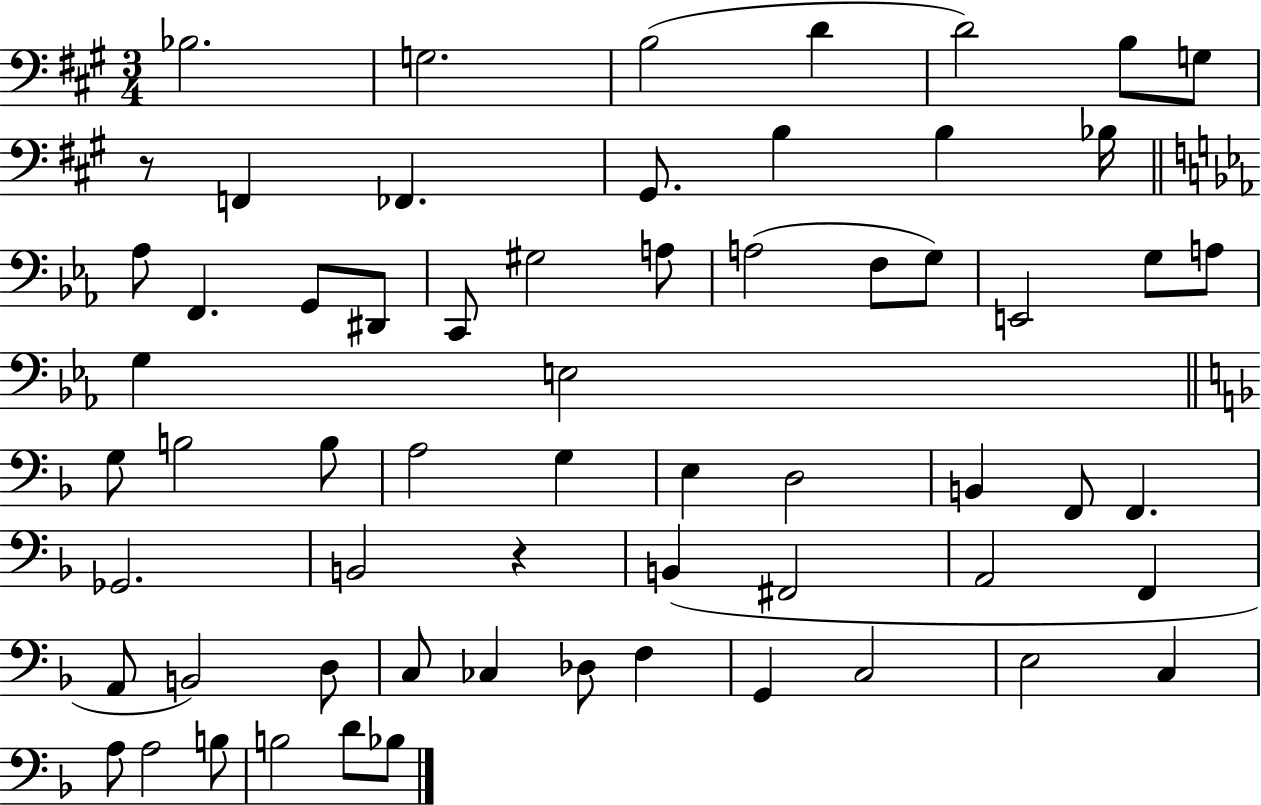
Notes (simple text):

Bb3/h. G3/h. B3/h D4/q D4/h B3/e G3/e R/e F2/q Fb2/q. G#2/e. B3/q B3/q Bb3/s Ab3/e F2/q. G2/e D#2/e C2/e G#3/h A3/e A3/h F3/e G3/e E2/h G3/e A3/e G3/q E3/h G3/e B3/h B3/e A3/h G3/q E3/q D3/h B2/q F2/e F2/q. Gb2/h. B2/h R/q B2/q F#2/h A2/h F2/q A2/e B2/h D3/e C3/e Cb3/q Db3/e F3/q G2/q C3/h E3/h C3/q A3/e A3/h B3/e B3/h D4/e Bb3/e